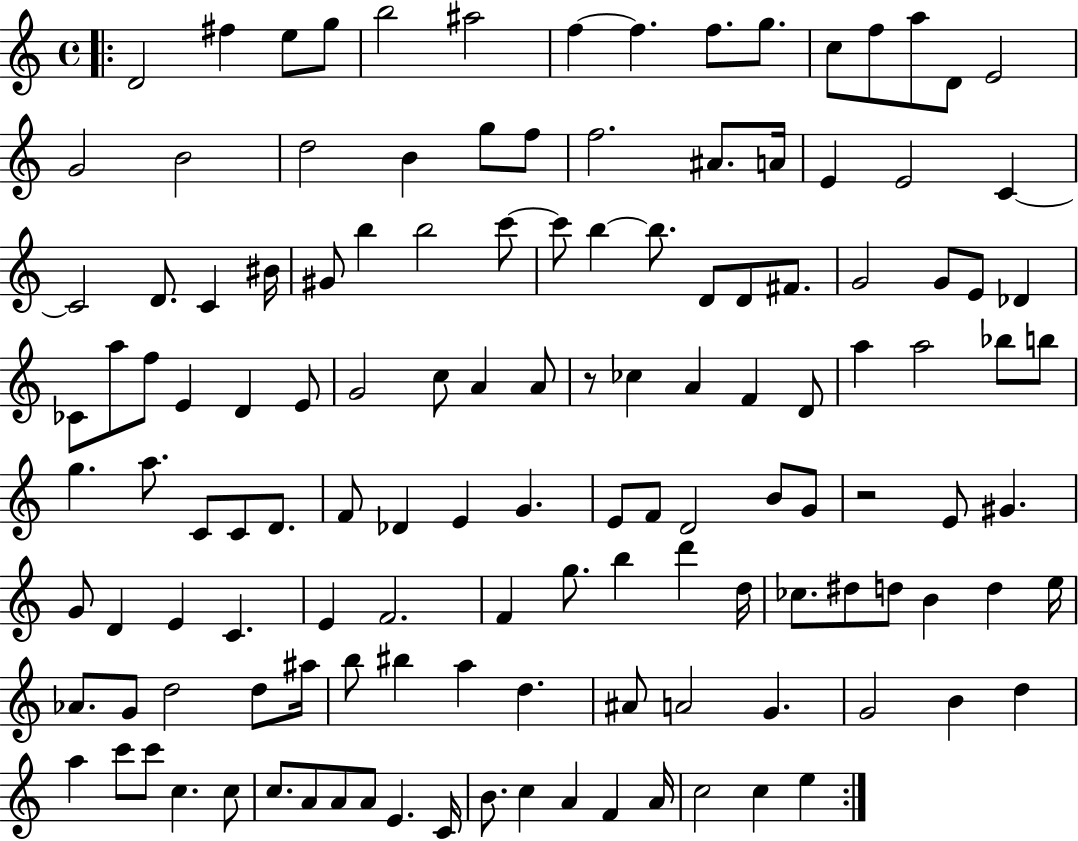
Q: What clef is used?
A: treble